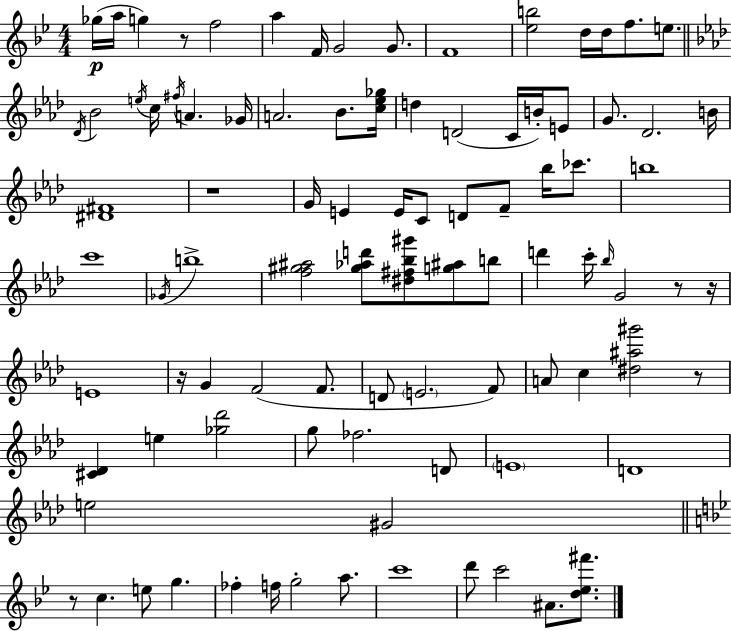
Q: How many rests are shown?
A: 7